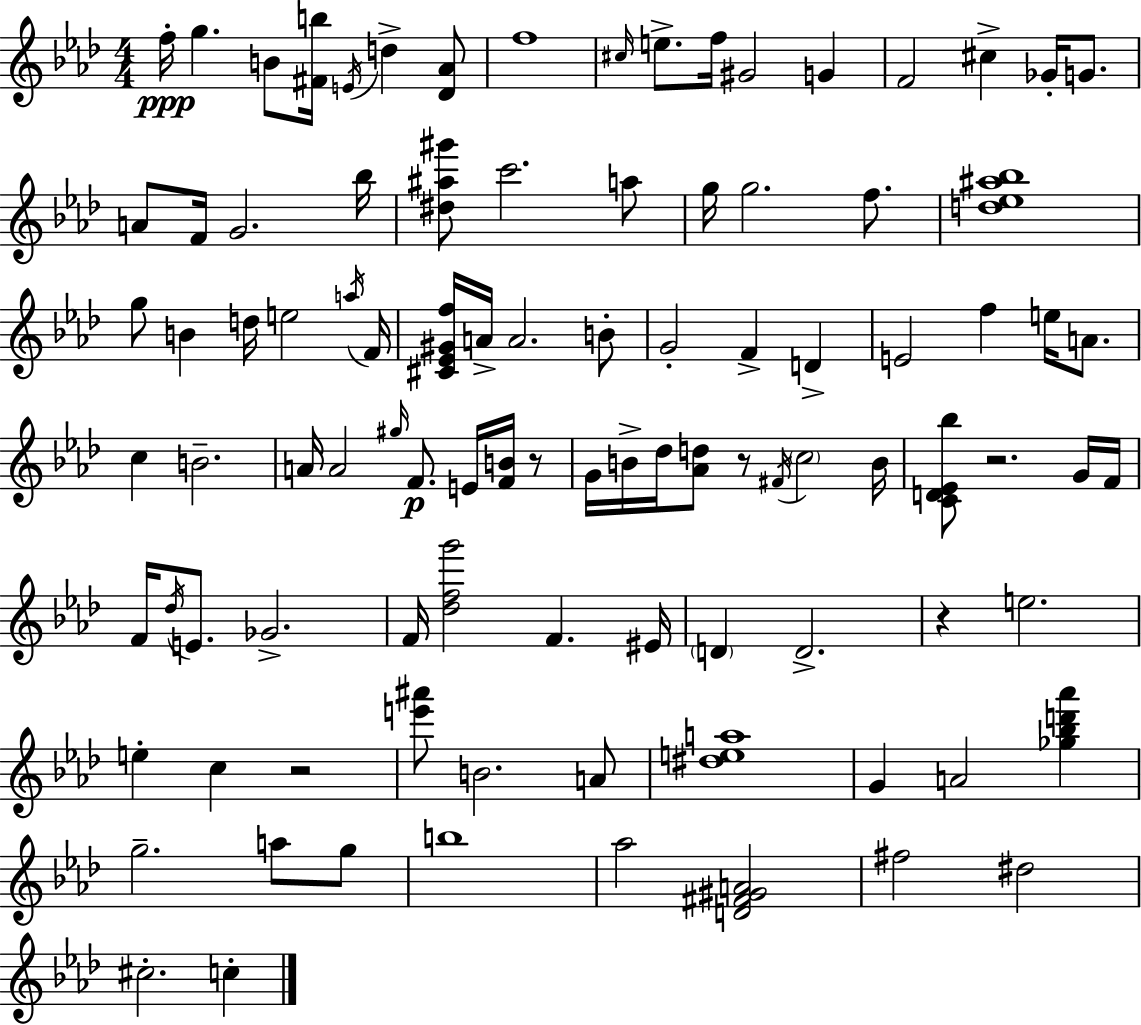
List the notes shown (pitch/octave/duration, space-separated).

F5/s G5/q. B4/e [F#4,B5]/s {E4/s} D5/q [Db4,Ab4]/e F5/w {C#5/s} E5/e. F5/s G#4/h G4/q F4/h C#5/q Gb4/s G4/e. A4/e F4/s G4/h. Bb5/s [D#5,A#5,G#6]/e C6/h. A5/e G5/s G5/h. F5/e. [D5,Eb5,A#5,Bb5]/w G5/e B4/q D5/s E5/h {A5/s} F4/s [C#4,Eb4,G#4,F5]/s A4/s A4/h. B4/e G4/h F4/q D4/q E4/h F5/q E5/s A4/e. C5/q B4/h. A4/s A4/h {G#5/s} F4/e. E4/s [F4,B4]/s R/e G4/s B4/s Db5/s [Ab4,D5]/e R/e {F#4/s} C5/h B4/s [C4,D4,Eb4,Bb5]/e R/h. G4/s F4/s F4/s {Db5/s} E4/e. Gb4/h. F4/s [Db5,F5,G6]/h F4/q. E#4/s D4/q D4/h. R/q E5/h. E5/q C5/q R/h [E6,A#6]/e B4/h. A4/e [D#5,E5,A5]/w G4/q A4/h [Gb5,Bb5,D6,Ab6]/q G5/h. A5/e G5/e B5/w Ab5/h [D4,F#4,G#4,A4]/h F#5/h D#5/h C#5/h. C5/q